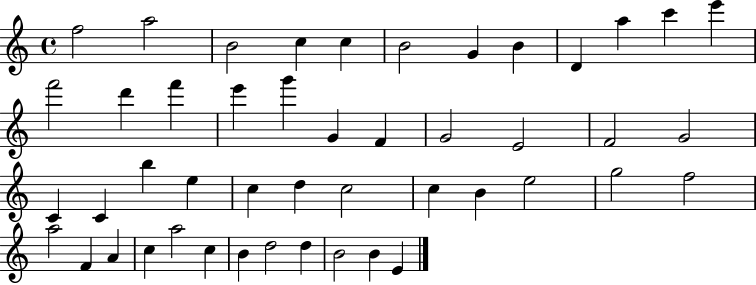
F5/h A5/h B4/h C5/q C5/q B4/h G4/q B4/q D4/q A5/q C6/q E6/q F6/h D6/q F6/q E6/q G6/q G4/q F4/q G4/h E4/h F4/h G4/h C4/q C4/q B5/q E5/q C5/q D5/q C5/h C5/q B4/q E5/h G5/h F5/h A5/h F4/q A4/q C5/q A5/h C5/q B4/q D5/h D5/q B4/h B4/q E4/q